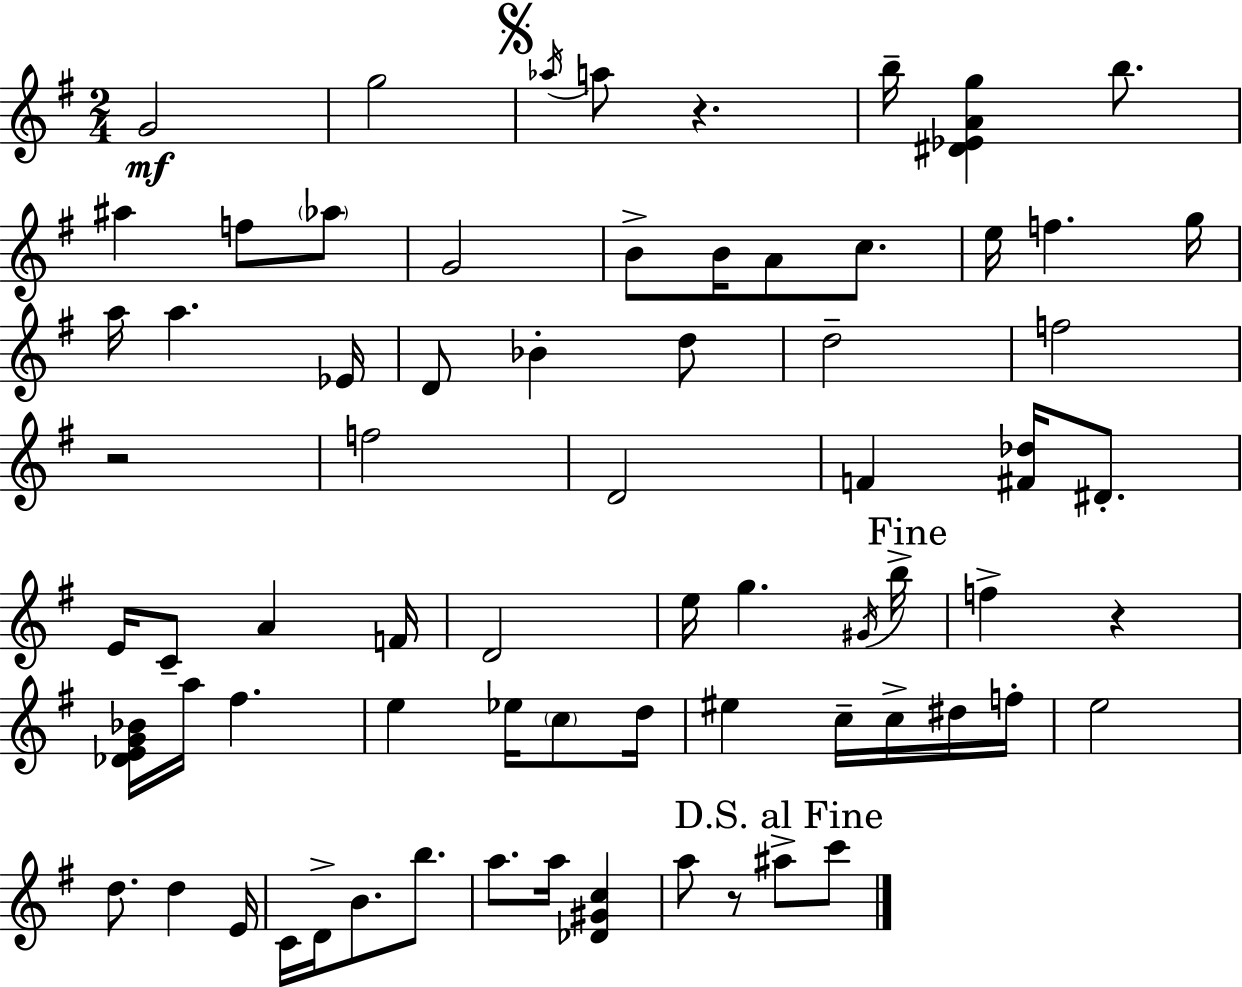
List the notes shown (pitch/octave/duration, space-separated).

G4/h G5/h {Ab5/s} A5/e R/q. B5/s [D#4,Eb4,A4,G5]/q B5/e. A#5/q F5/e Ab5/e G4/h B4/e B4/s A4/e C5/e. E5/s F5/q. G5/s A5/s A5/q. Eb4/s D4/e Bb4/q D5/e D5/h F5/h R/h F5/h D4/h F4/q [F#4,Db5]/s D#4/e. E4/s C4/e A4/q F4/s D4/h E5/s G5/q. {G#4/s} B5/s F5/q R/q [Db4,E4,G4,Bb4]/s A5/s F#5/q. E5/q Eb5/s C5/e D5/s E#5/q C5/s C5/s D#5/s F5/s E5/h D5/e. D5/q E4/s C4/s D4/s B4/e. B5/e. A5/e. A5/s [Db4,G#4,C5]/q A5/e R/e A#5/e C6/e